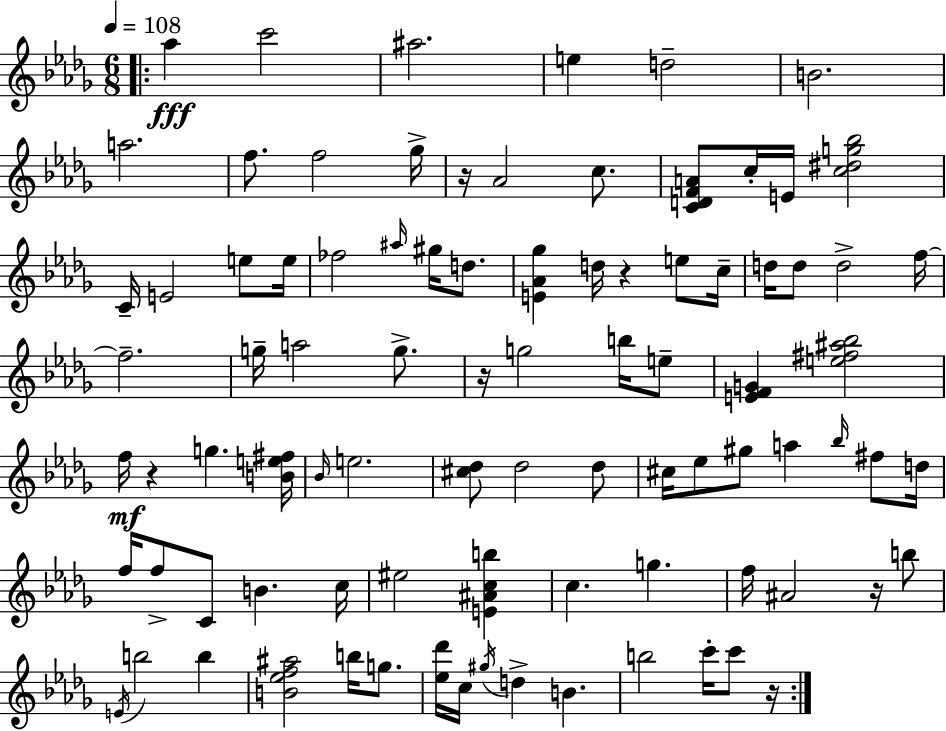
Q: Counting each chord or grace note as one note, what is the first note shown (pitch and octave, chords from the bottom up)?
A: Ab5